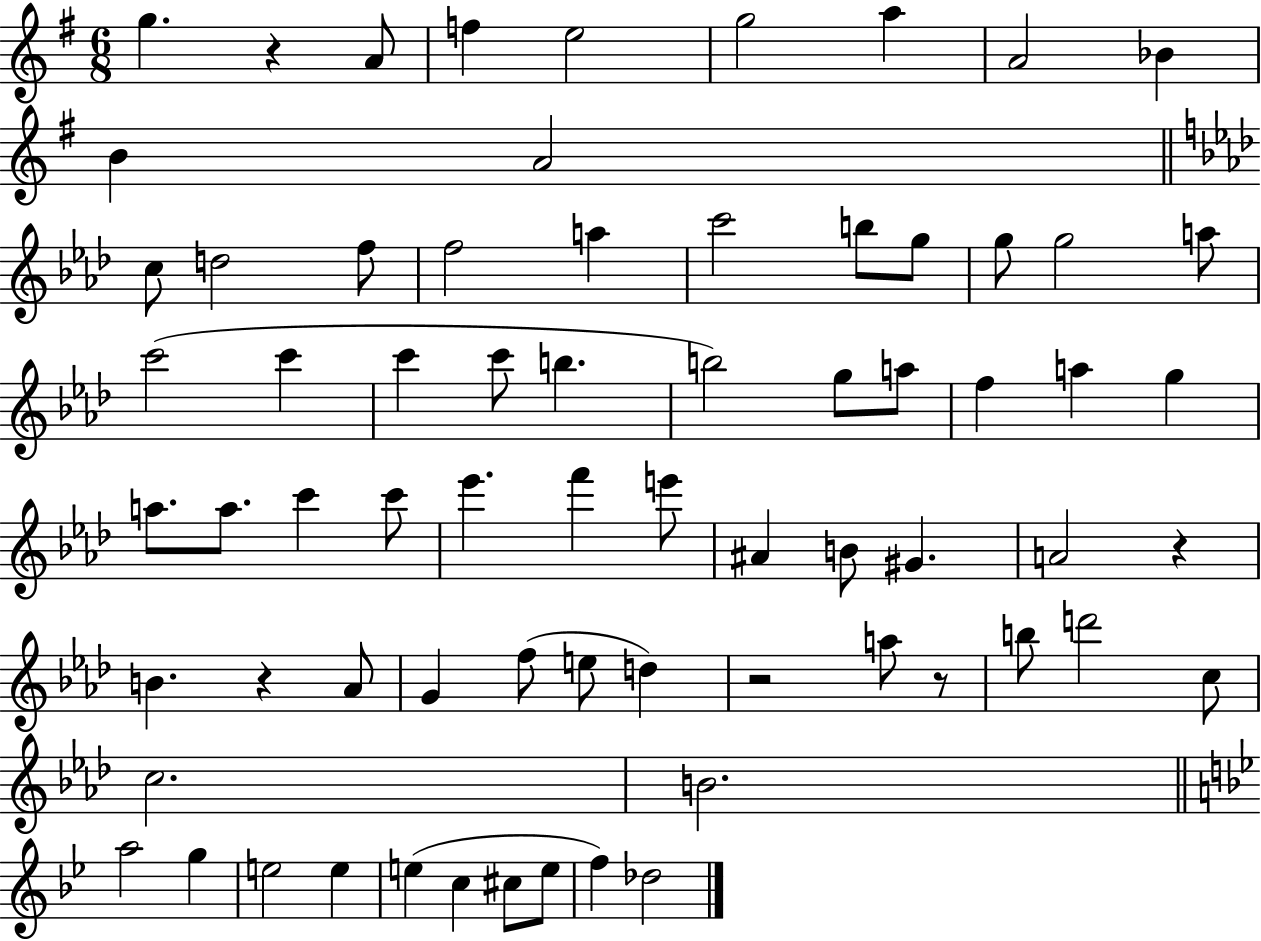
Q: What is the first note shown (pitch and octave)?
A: G5